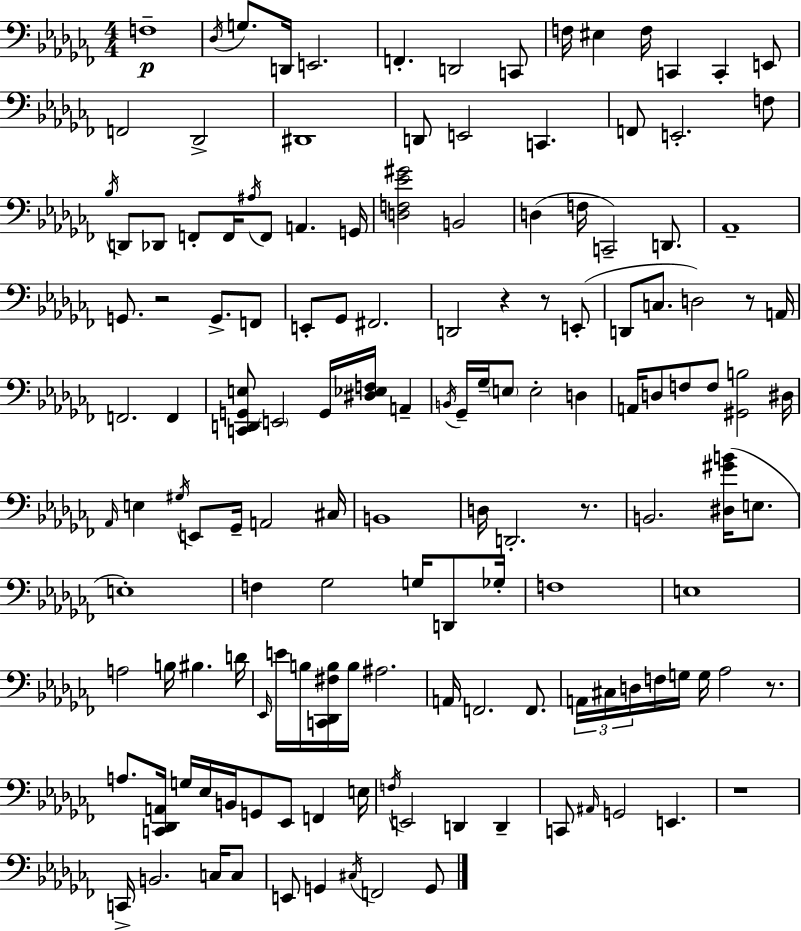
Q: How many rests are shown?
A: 7